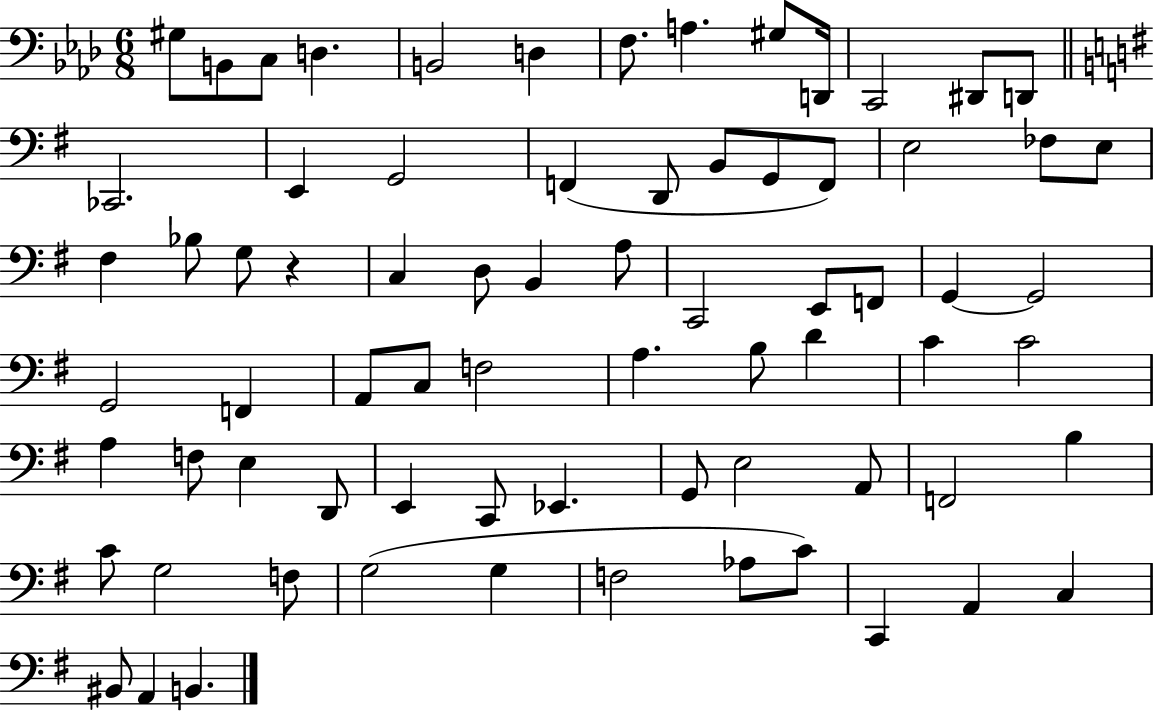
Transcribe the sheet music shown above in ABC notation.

X:1
T:
M:6/8
L:1/8
K:Ab clef=bass
^G, =B,, C, =D,3 | =B,,4 =D,2 | F,3/2 =A,3 ^G, =D,,/2 | C,,4 ^D,, =D,, ||
K:G clef=bass
_C,,6 | E,,2 G,,4 | (=F,,2 D,, B,, G,, =F,,) | E,4 _F, E, |
F,2 _B, G, z2 | C,2 D, B,,2 A, | C,,4 E,, =F,, | G,,2- G,,4 |
G,,4 =F,,2 | A,, C, =F,4 | A,3 B, D2 | C2 C4 |
A,2 =F, E,2 D,, | E,,2 C,, _E,,3 | G,, E,4 A,, | =F,,4 B,2 |
C G,4 =F, | (G,4 G,2 | =F,4 _A, C) | C,,2 A,,2 C,2 |
^B,, A,,2 =B,,3 |]